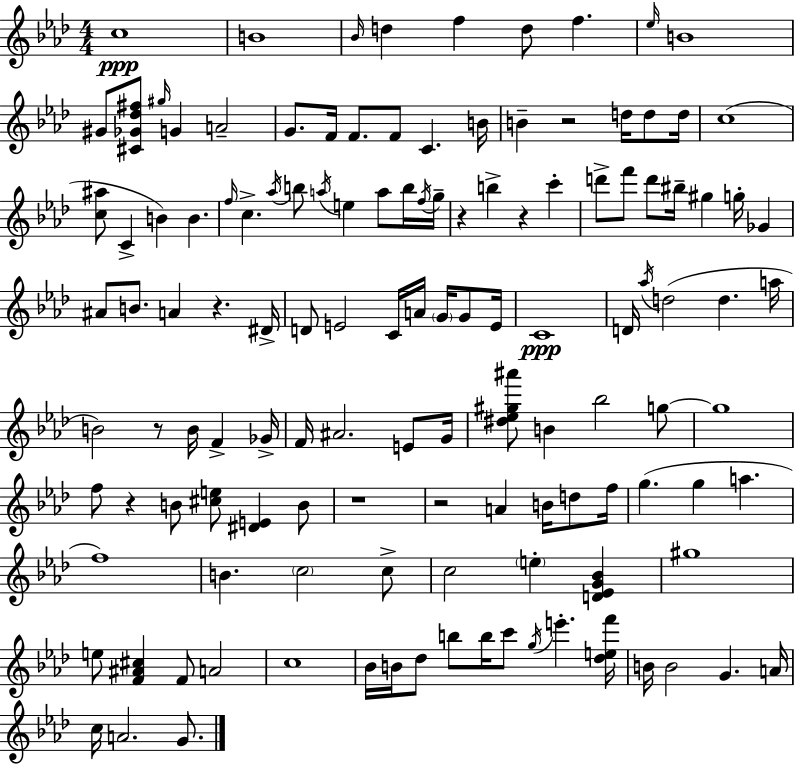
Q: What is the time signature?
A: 4/4